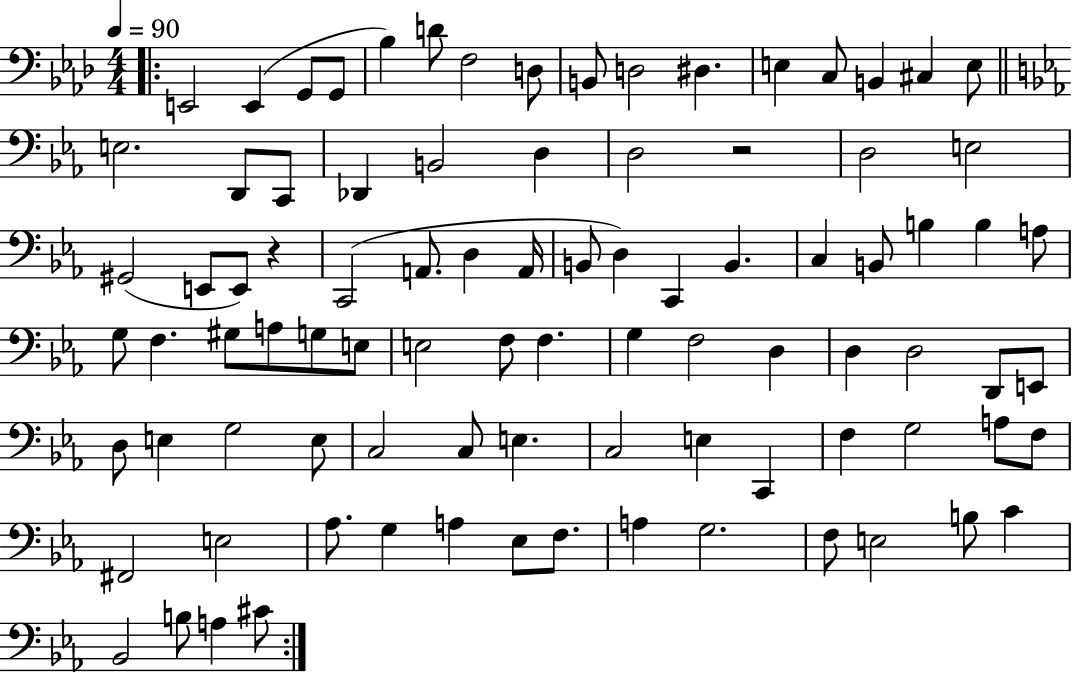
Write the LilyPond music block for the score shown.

{
  \clef bass
  \numericTimeSignature
  \time 4/4
  \key aes \major
  \tempo 4 = 90
  \repeat volta 2 { \bar ".|:" e,2 e,4( g,8 g,8 | bes4) d'8 f2 d8 | b,8 d2 dis4. | e4 c8 b,4 cis4 e8 | \break \bar "||" \break \key ees \major e2. d,8 c,8 | des,4 b,2 d4 | d2 r2 | d2 e2 | \break gis,2( e,8 e,8) r4 | c,2( a,8. d4 a,16 | b,8 d4) c,4 b,4. | c4 b,8 b4 b4 a8 | \break g8 f4. gis8 a8 g8 e8 | e2 f8 f4. | g4 f2 d4 | d4 d2 d,8 e,8 | \break d8 e4 g2 e8 | c2 c8 e4. | c2 e4 c,4 | f4 g2 a8 f8 | \break fis,2 e2 | aes8. g4 a4 ees8 f8. | a4 g2. | f8 e2 b8 c'4 | \break bes,2 b8 a4 cis'8 | }
}